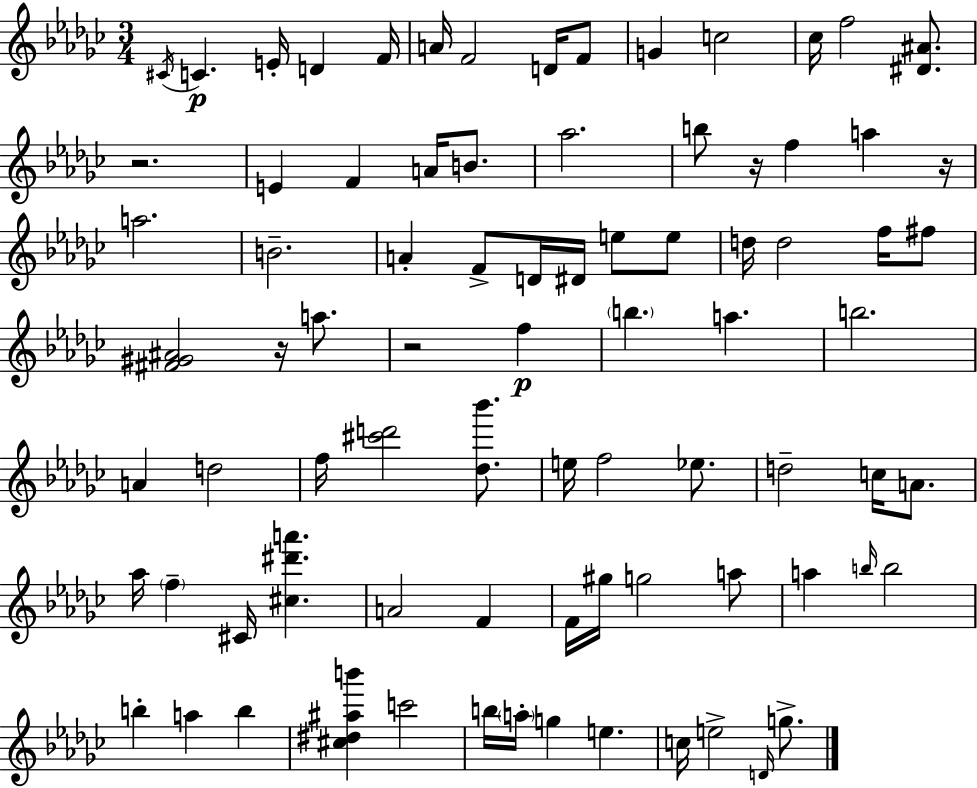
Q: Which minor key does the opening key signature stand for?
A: Eb minor